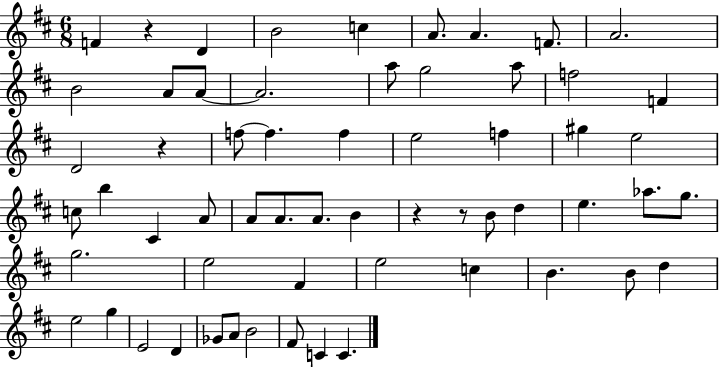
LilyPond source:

{
  \clef treble
  \numericTimeSignature
  \time 6/8
  \key d \major
  f'4 r4 d'4 | b'2 c''4 | a'8. a'4. f'8. | a'2. | \break b'2 a'8 a'8~ | a'2. | a''8 g''2 a''8 | f''2 f'4 | \break d'2 r4 | f''8~ f''4. f''4 | e''2 f''4 | gis''4 e''2 | \break c''8 b''4 cis'4 a'8 | a'8 a'8. a'8. b'4 | r4 r8 b'8 d''4 | e''4. aes''8. g''8. | \break g''2. | e''2 fis'4 | e''2 c''4 | b'4. b'8 d''4 | \break e''2 g''4 | e'2 d'4 | ges'8 a'8 b'2 | fis'8 c'4 c'4. | \break \bar "|."
}